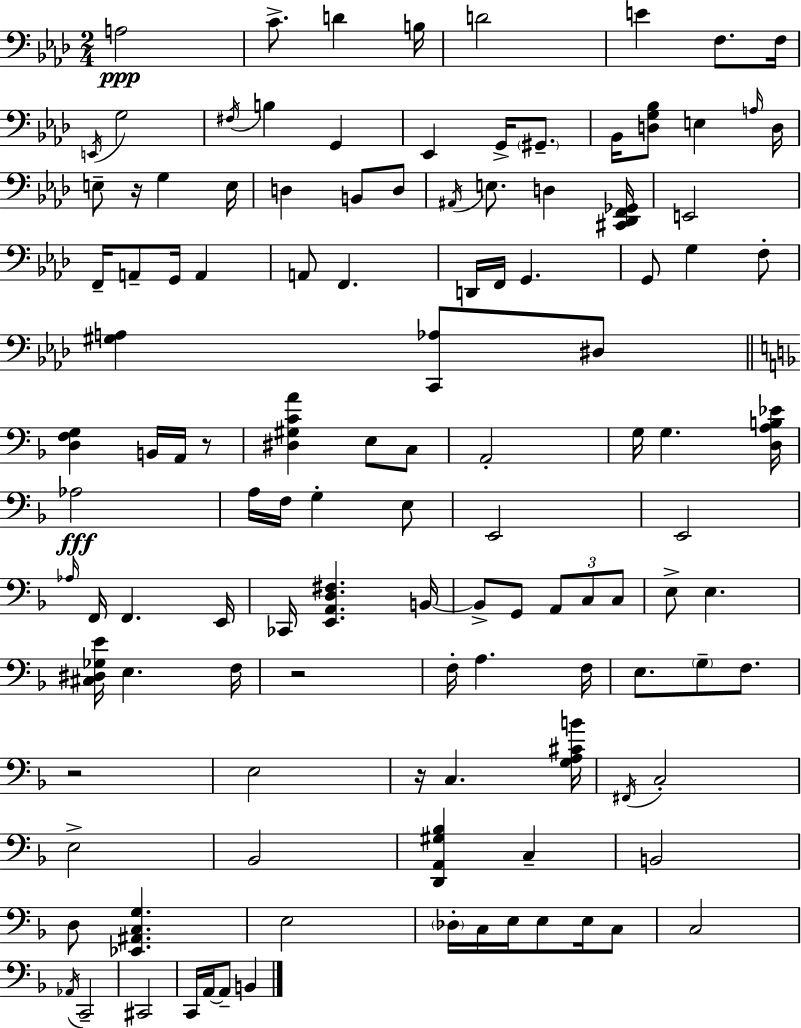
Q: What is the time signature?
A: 2/4